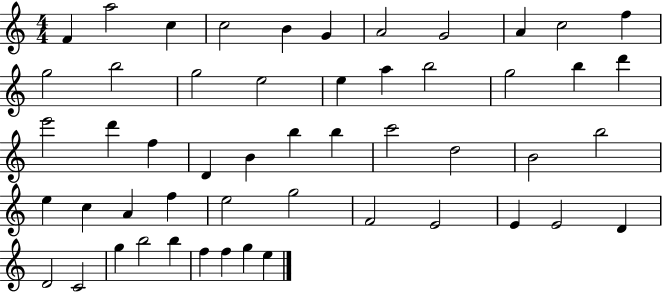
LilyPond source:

{
  \clef treble
  \numericTimeSignature
  \time 4/4
  \key c \major
  f'4 a''2 c''4 | c''2 b'4 g'4 | a'2 g'2 | a'4 c''2 f''4 | \break g''2 b''2 | g''2 e''2 | e''4 a''4 b''2 | g''2 b''4 d'''4 | \break e'''2 d'''4 f''4 | d'4 b'4 b''4 b''4 | c'''2 d''2 | b'2 b''2 | \break e''4 c''4 a'4 f''4 | e''2 g''2 | f'2 e'2 | e'4 e'2 d'4 | \break d'2 c'2 | g''4 b''2 b''4 | f''4 f''4 g''4 e''4 | \bar "|."
}